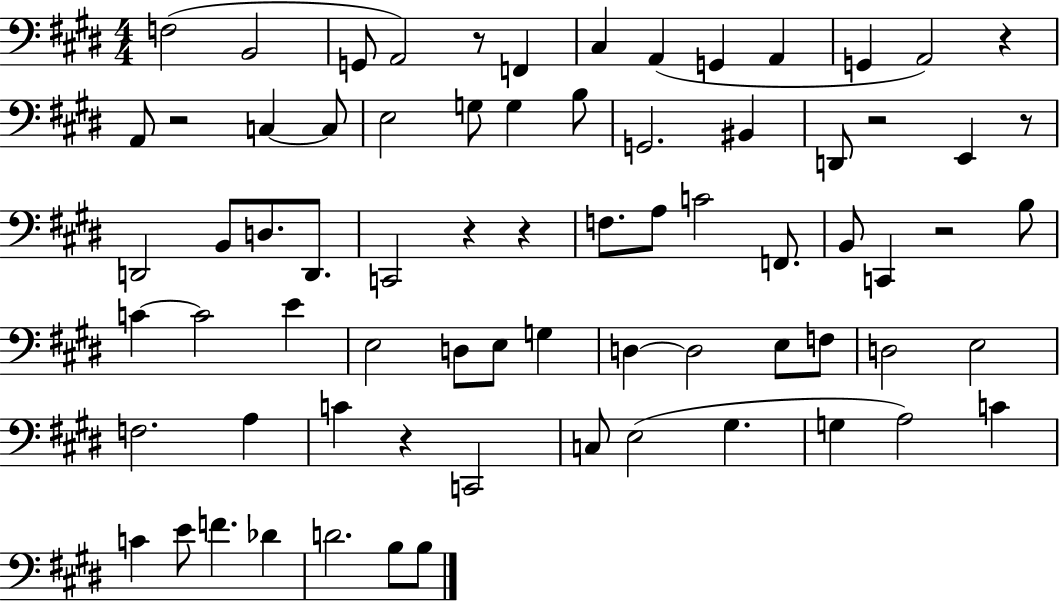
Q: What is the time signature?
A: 4/4